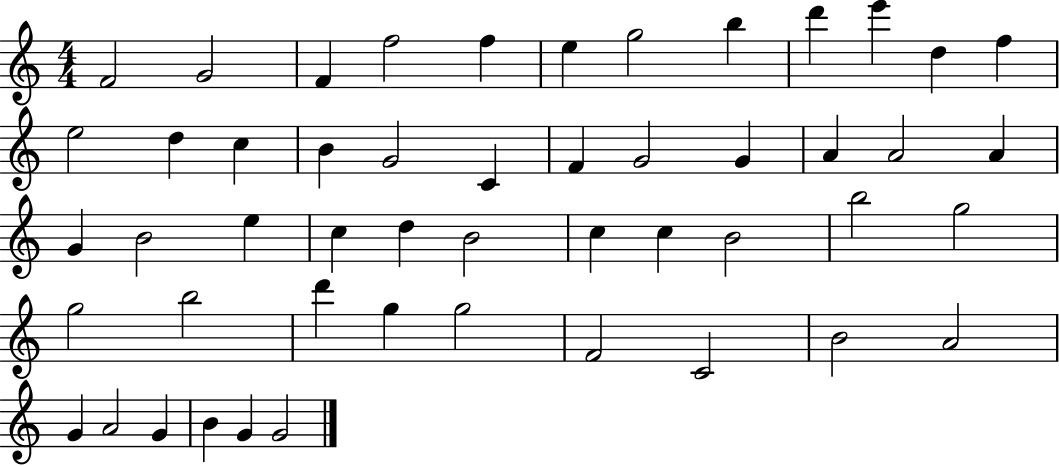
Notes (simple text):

F4/h G4/h F4/q F5/h F5/q E5/q G5/h B5/q D6/q E6/q D5/q F5/q E5/h D5/q C5/q B4/q G4/h C4/q F4/q G4/h G4/q A4/q A4/h A4/q G4/q B4/h E5/q C5/q D5/q B4/h C5/q C5/q B4/h B5/h G5/h G5/h B5/h D6/q G5/q G5/h F4/h C4/h B4/h A4/h G4/q A4/h G4/q B4/q G4/q G4/h